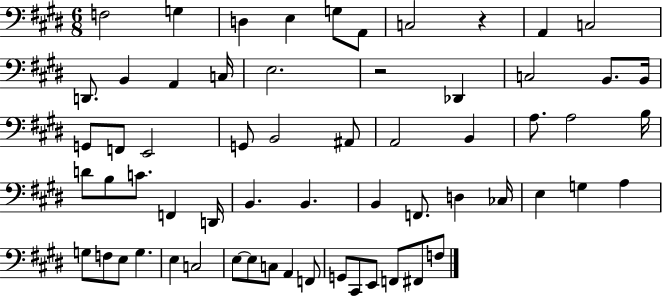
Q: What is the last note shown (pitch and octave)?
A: F3